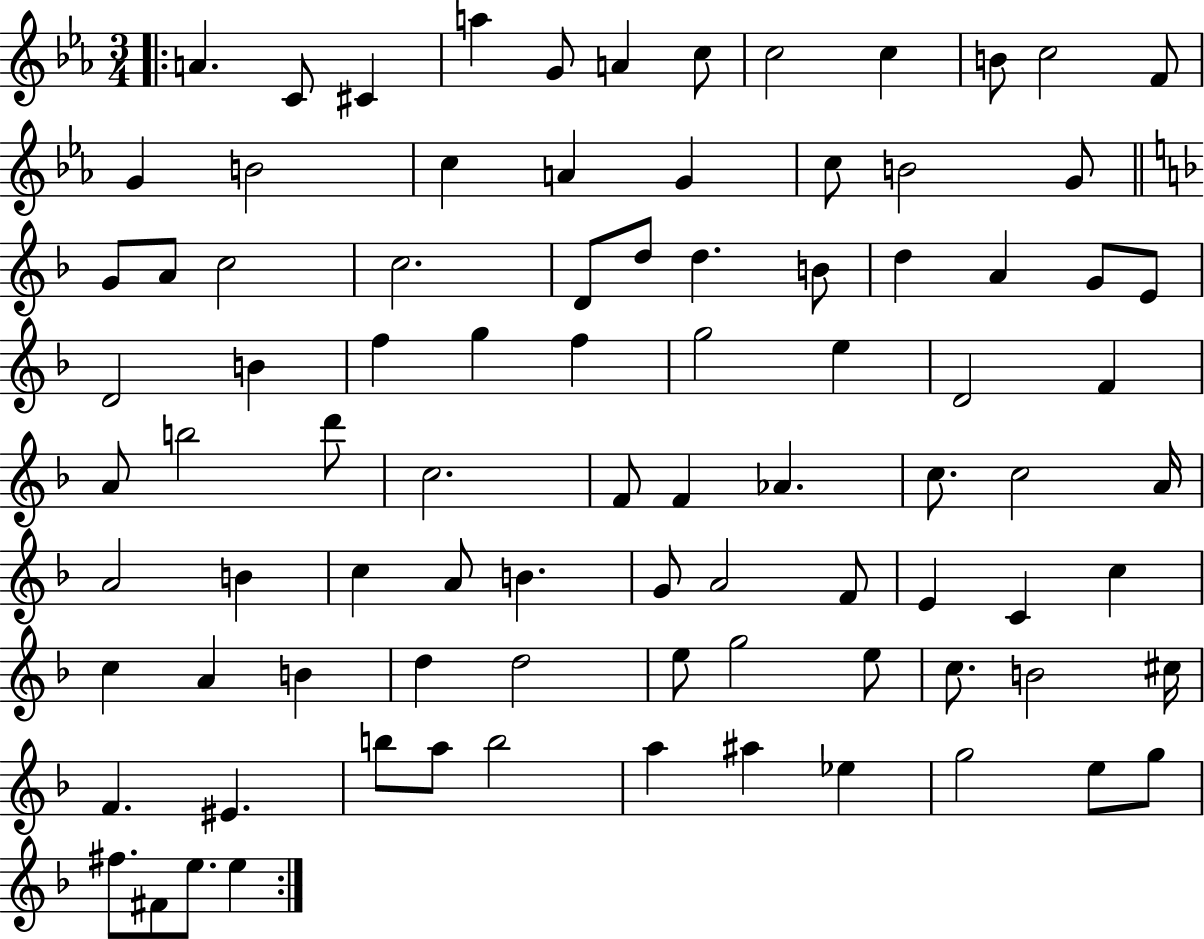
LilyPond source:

{
  \clef treble
  \numericTimeSignature
  \time 3/4
  \key ees \major
  \repeat volta 2 { \bar ".|:" a'4. c'8 cis'4 | a''4 g'8 a'4 c''8 | c''2 c''4 | b'8 c''2 f'8 | \break g'4 b'2 | c''4 a'4 g'4 | c''8 b'2 g'8 | \bar "||" \break \key d \minor g'8 a'8 c''2 | c''2. | d'8 d''8 d''4. b'8 | d''4 a'4 g'8 e'8 | \break d'2 b'4 | f''4 g''4 f''4 | g''2 e''4 | d'2 f'4 | \break a'8 b''2 d'''8 | c''2. | f'8 f'4 aes'4. | c''8. c''2 a'16 | \break a'2 b'4 | c''4 a'8 b'4. | g'8 a'2 f'8 | e'4 c'4 c''4 | \break c''4 a'4 b'4 | d''4 d''2 | e''8 g''2 e''8 | c''8. b'2 cis''16 | \break f'4. eis'4. | b''8 a''8 b''2 | a''4 ais''4 ees''4 | g''2 e''8 g''8 | \break fis''8. fis'8 e''8. e''4 | }
}